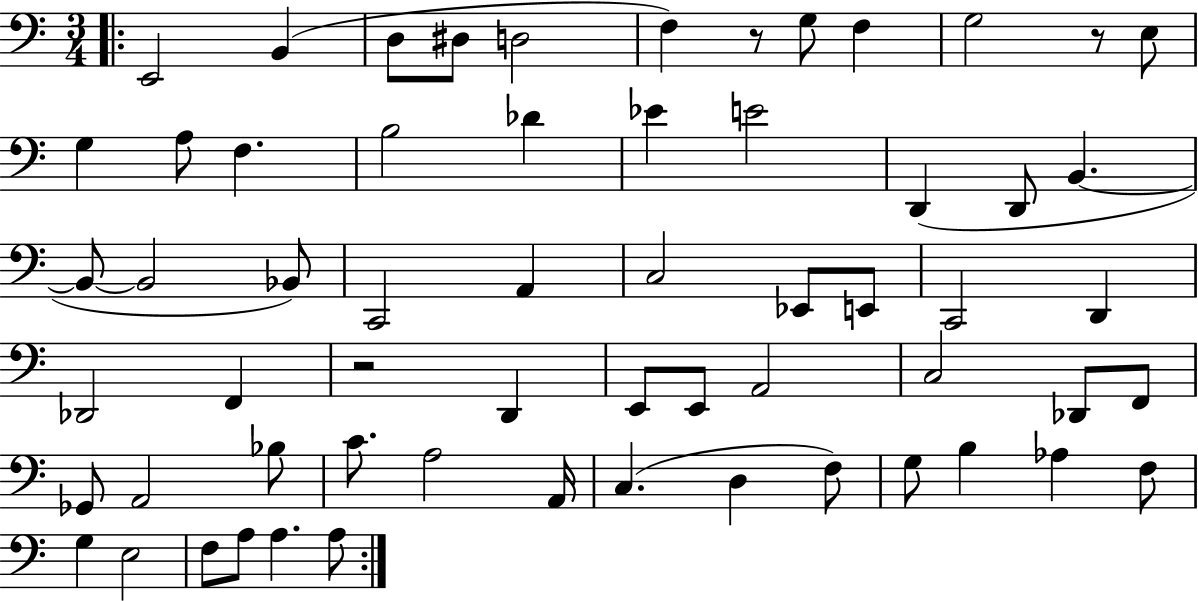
E2/h B2/q D3/e D#3/e D3/h F3/q R/e G3/e F3/q G3/h R/e E3/e G3/q A3/e F3/q. B3/h Db4/q Eb4/q E4/h D2/q D2/e B2/q. B2/e B2/h Bb2/e C2/h A2/q C3/h Eb2/e E2/e C2/h D2/q Db2/h F2/q R/h D2/q E2/e E2/e A2/h C3/h Db2/e F2/e Gb2/e A2/h Bb3/e C4/e. A3/h A2/s C3/q. D3/q F3/e G3/e B3/q Ab3/q F3/e G3/q E3/h F3/e A3/e A3/q. A3/e